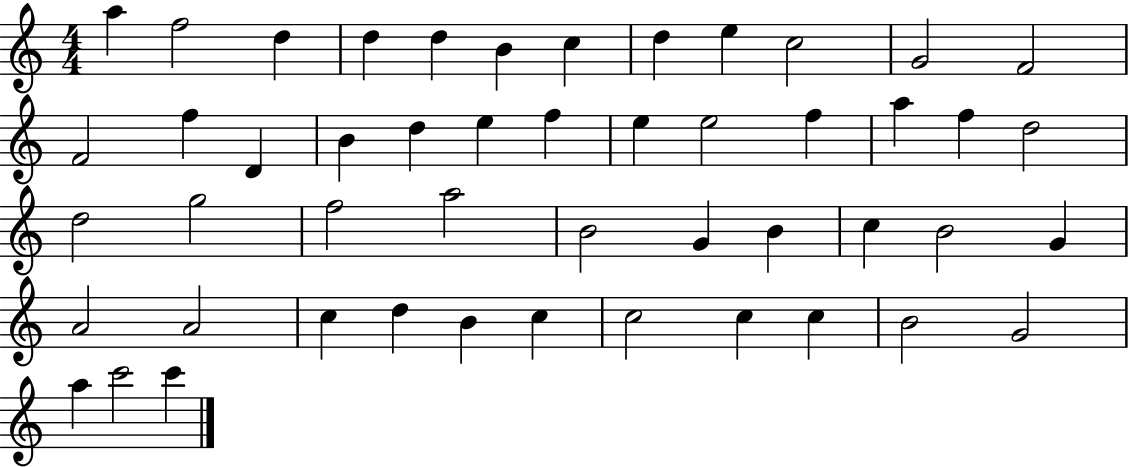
A5/q F5/h D5/q D5/q D5/q B4/q C5/q D5/q E5/q C5/h G4/h F4/h F4/h F5/q D4/q B4/q D5/q E5/q F5/q E5/q E5/h F5/q A5/q F5/q D5/h D5/h G5/h F5/h A5/h B4/h G4/q B4/q C5/q B4/h G4/q A4/h A4/h C5/q D5/q B4/q C5/q C5/h C5/q C5/q B4/h G4/h A5/q C6/h C6/q